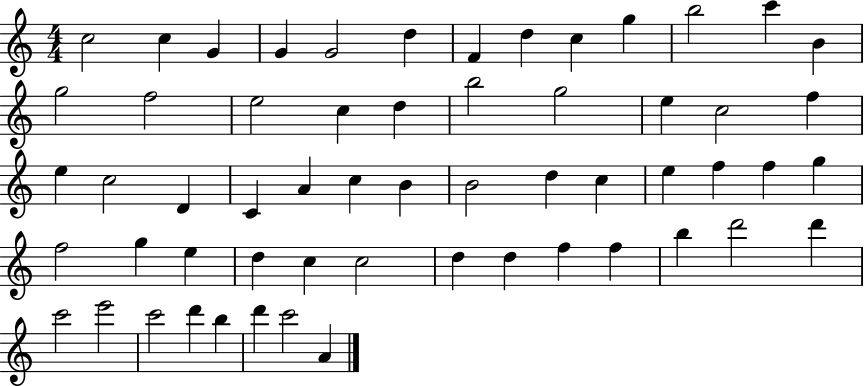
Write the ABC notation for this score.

X:1
T:
M:4/4
L:1/8
K:C
c4 c2 G2 | G2 G4 d2 | F2 d2 c2 g2 | b4 c'2 B2 |
g4 f4 | e4 c2 d2 | b4 g4 | e2 c4 f2 |
e2 c4 D2 | C2 A2 c2 B2 | B4 d2 c2 | e2 f2 f2 g2 |
f4 g2 e2 | d2 c2 c4 | d2 d2 f2 f2 | b2 d'4 d'2 |
c'4 e'4 | c'4 d'2 b2 | d'2 c'4 A2 |]